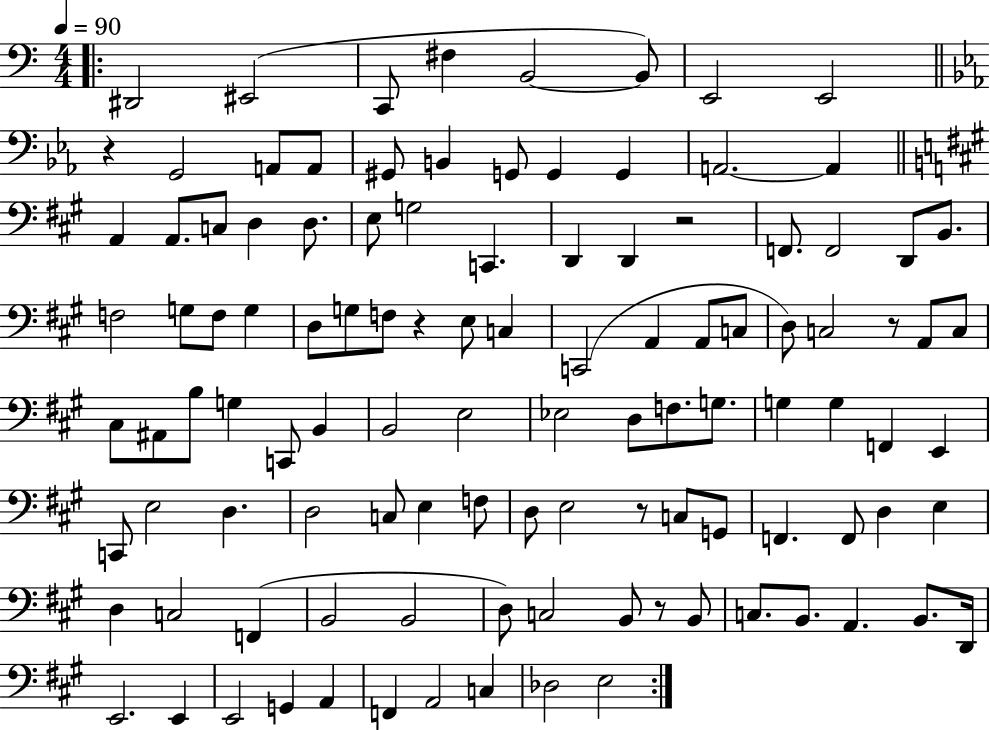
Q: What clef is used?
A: bass